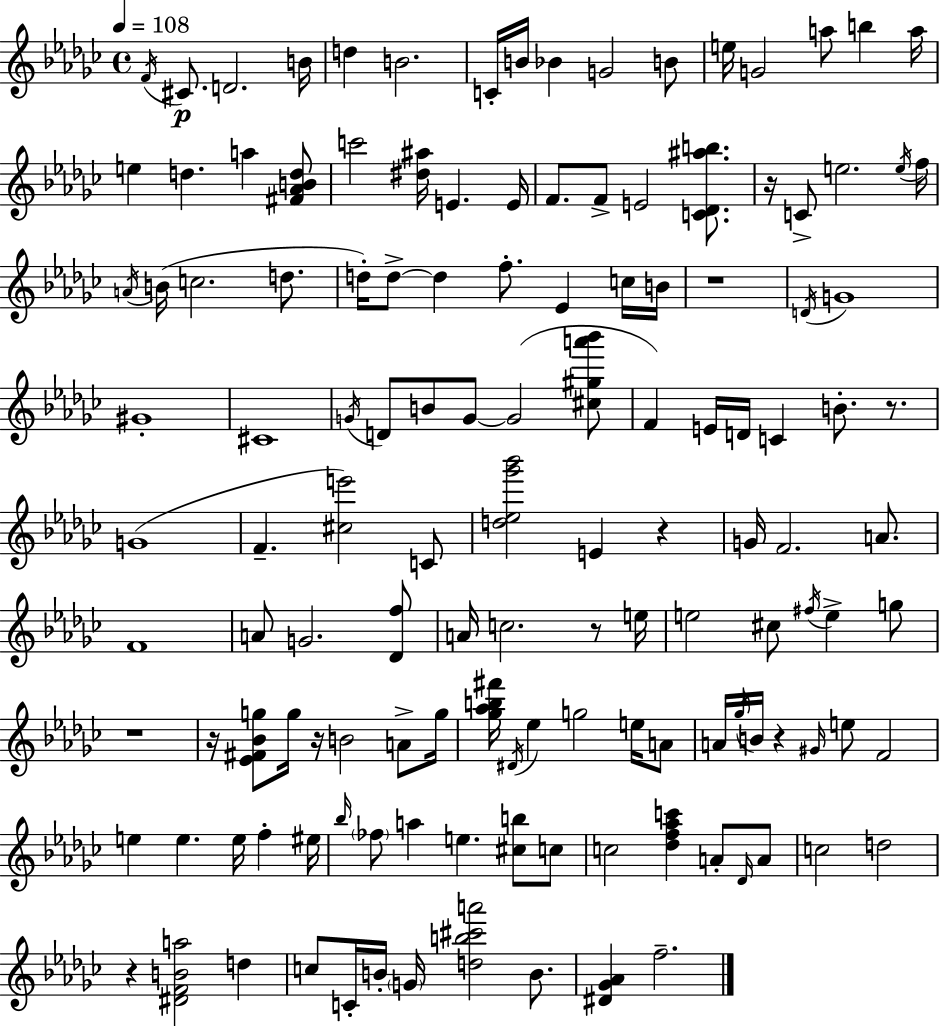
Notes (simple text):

{F4/s} C#4/e. D4/h. B4/s D5/q B4/h. C4/s B4/s Bb4/q G4/h B4/e E5/s G4/h A5/e B5/q A5/s E5/q D5/q. A5/q [F#4,Ab4,B4,D5]/e C6/h [D#5,A#5]/s E4/q. E4/s F4/e. F4/e E4/h [C4,Db4,A#5,B5]/e. R/s C4/e E5/h. {E5/s} F5/s {A4/s} B4/s C5/h. D5/e. D5/s D5/e D5/q F5/e. Eb4/q C5/s B4/s R/w {D4/s} G4/w G#4/w C#4/w {G4/s} D4/e B4/e G4/e G4/h [C#5,G#5,A6,Bb6]/e F4/q E4/s D4/s C4/q B4/e. R/e. G4/w F4/q. [C#5,E6]/h C4/e [D5,Eb5,Gb6,Bb6]/h E4/q R/q G4/s F4/h. A4/e. F4/w A4/e G4/h. [Db4,F5]/e A4/s C5/h. R/e E5/s E5/h C#5/e {F#5/s} E5/q G5/e R/w R/s [Eb4,F#4,Bb4,G5]/e G5/s R/s B4/h A4/e G5/s [Gb5,Ab5,B5,F#6]/s {D#4/s} Eb5/q G5/h E5/s A4/e A4/s {Gb5/s} B4/s R/q {G#4/s} E5/e F4/h E5/q E5/q. E5/s F5/q E#5/s {Bb5/s} Fb5/e A5/q E5/q. [C#5,B5]/e C5/e C5/h [Db5,F5,Ab5,C6]/q A4/e {Db4/s} A4/e C5/h D5/h R/q [D#4,F4,B4,A5]/h D5/q C5/e C4/s B4/s G4/s [D5,B5,C#6,A6]/h B4/e. [D#4,Gb4,Ab4]/q F5/h.